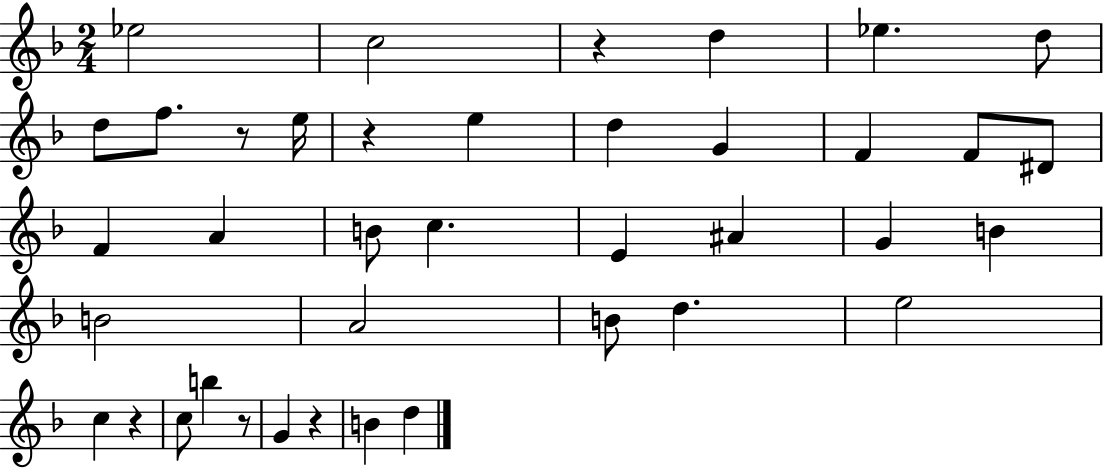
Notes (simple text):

Eb5/h C5/h R/q D5/q Eb5/q. D5/e D5/e F5/e. R/e E5/s R/q E5/q D5/q G4/q F4/q F4/e D#4/e F4/q A4/q B4/e C5/q. E4/q A#4/q G4/q B4/q B4/h A4/h B4/e D5/q. E5/h C5/q R/q C5/e B5/q R/e G4/q R/q B4/q D5/q